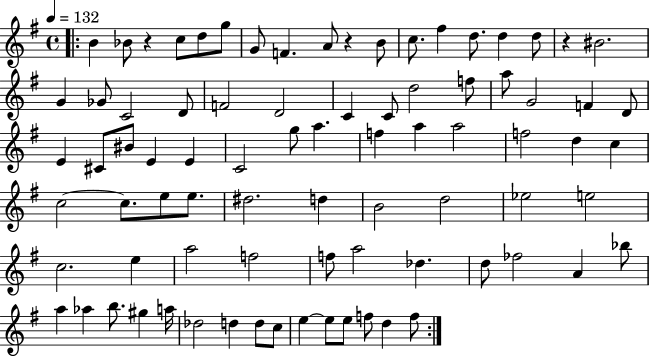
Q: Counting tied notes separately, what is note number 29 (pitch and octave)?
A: D4